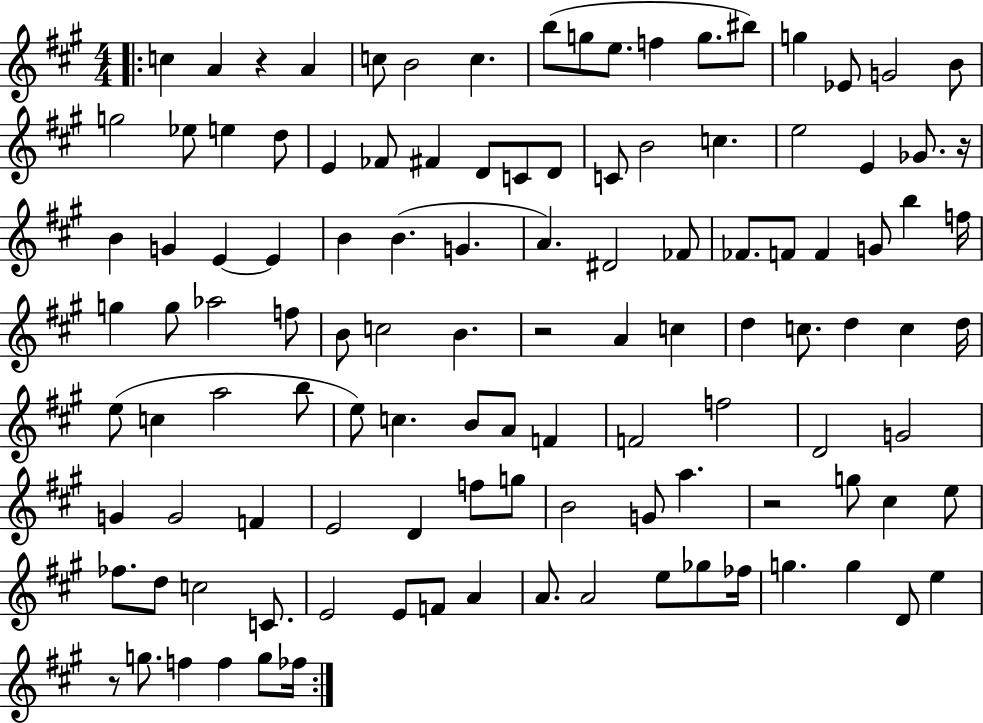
X:1
T:
M:4/4
L:1/8
K:A
|: =c2 A2 z2 A2 | =c B4 =c3 | (b =g e3/2 =f2 =g3/2 ^b) | =g2 _E =G4 B |
=g4 _e =e2 d | E2 _F ^F2 D =C D | =C B4 =c3 | e4 E2 _G3/2 z/2 |
B2 =G2 E2- E2 | B2 (B3 =G3 | A3) ^D4 _F | _F3/2 =F =F2 =G b2 =f/2 |
=g2 =g _a4 =f | B =c4 B3 | z4 A2 =c2 | d2 =c3/2 d2 =c2 d/2 |
(e =c2 a4 b | e) =c3 B A =F2 | =F4 =f4 | D4 =G4 |
=G2 =G4 =F2 | E4 D2 =f =g | B4 =G a3 | z4 =g c2 e |
_f3/2 d =c4 =C3/2 | E4 E =F A2 | A3/2 A4 e _g _f/2 | =g3 =g2 D e2 |
z =g3/2 =f2 =f2 =g _f/2 :|